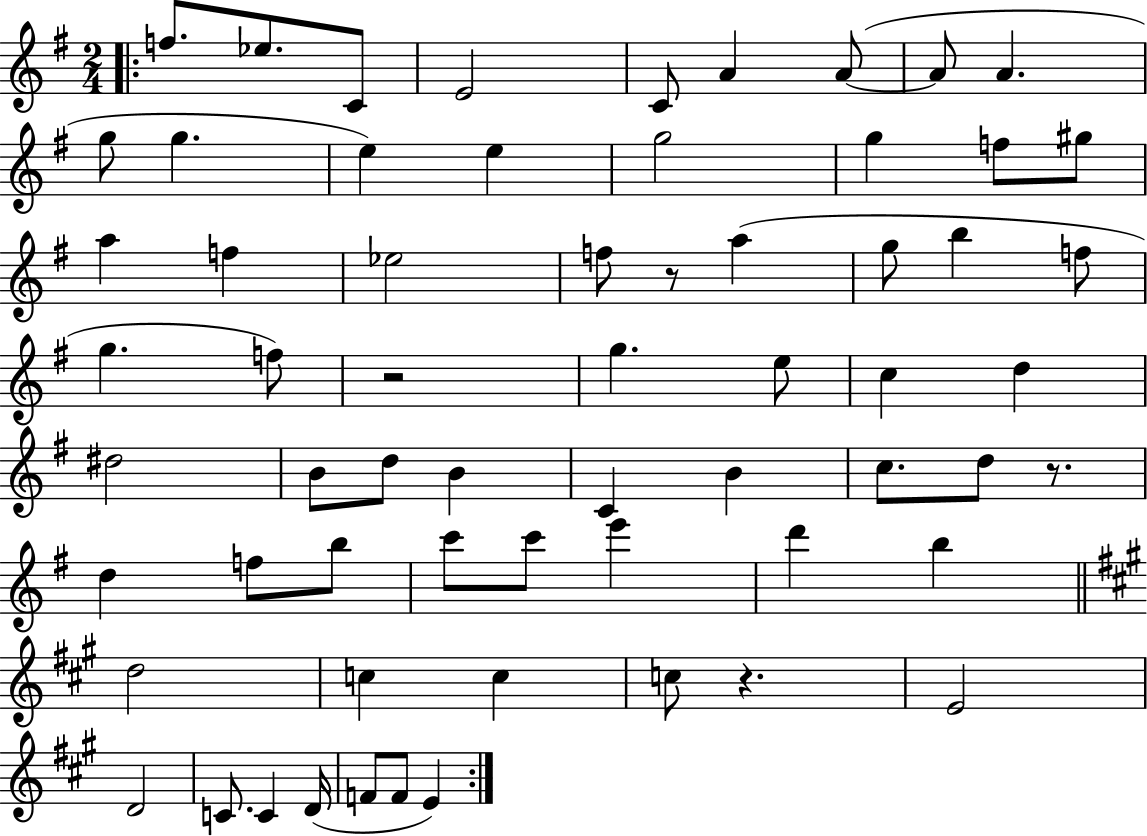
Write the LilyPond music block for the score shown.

{
  \clef treble
  \numericTimeSignature
  \time 2/4
  \key g \major
  \repeat volta 2 { \bar ".|:" f''8. ees''8. c'8 | e'2 | c'8 a'4 a'8~( | a'8 a'4. | \break g''8 g''4. | e''4) e''4 | g''2 | g''4 f''8 gis''8 | \break a''4 f''4 | ees''2 | f''8 r8 a''4( | g''8 b''4 f''8 | \break g''4. f''8) | r2 | g''4. e''8 | c''4 d''4 | \break dis''2 | b'8 d''8 b'4 | c'4 b'4 | c''8. d''8 r8. | \break d''4 f''8 b''8 | c'''8 c'''8 e'''4 | d'''4 b''4 | \bar "||" \break \key a \major d''2 | c''4 c''4 | c''8 r4. | e'2 | \break d'2 | c'8. c'4 d'16( | f'8 f'8 e'4) | }
}